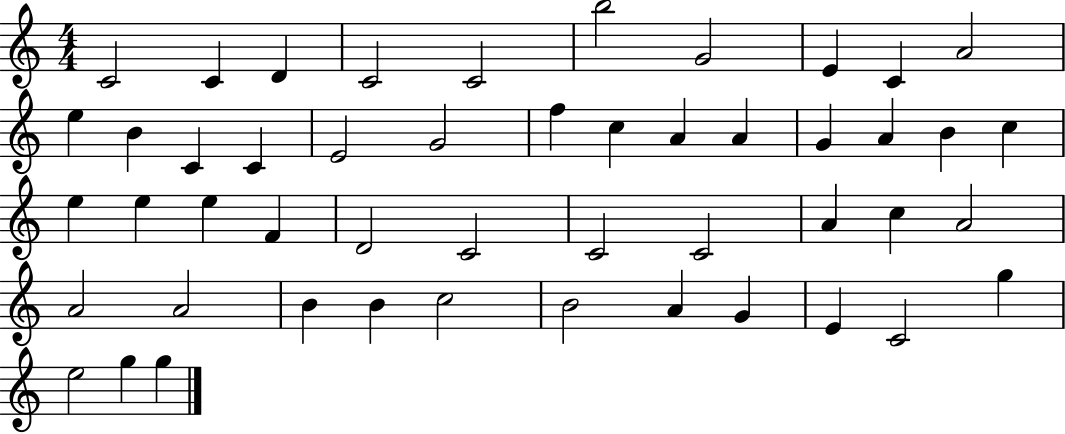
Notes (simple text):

C4/h C4/q D4/q C4/h C4/h B5/h G4/h E4/q C4/q A4/h E5/q B4/q C4/q C4/q E4/h G4/h F5/q C5/q A4/q A4/q G4/q A4/q B4/q C5/q E5/q E5/q E5/q F4/q D4/h C4/h C4/h C4/h A4/q C5/q A4/h A4/h A4/h B4/q B4/q C5/h B4/h A4/q G4/q E4/q C4/h G5/q E5/h G5/q G5/q